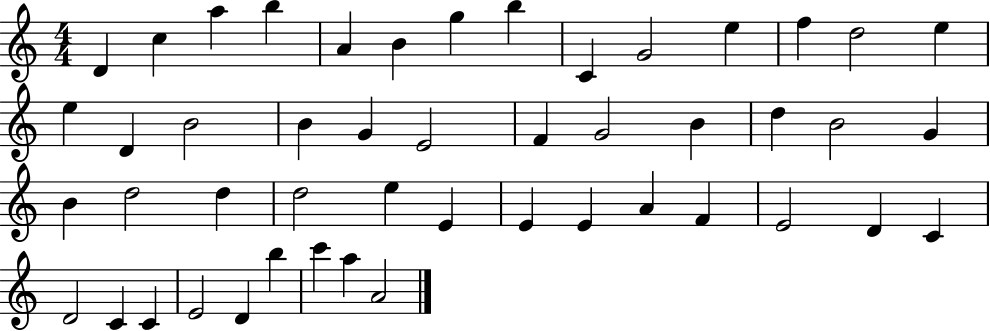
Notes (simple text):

D4/q C5/q A5/q B5/q A4/q B4/q G5/q B5/q C4/q G4/h E5/q F5/q D5/h E5/q E5/q D4/q B4/h B4/q G4/q E4/h F4/q G4/h B4/q D5/q B4/h G4/q B4/q D5/h D5/q D5/h E5/q E4/q E4/q E4/q A4/q F4/q E4/h D4/q C4/q D4/h C4/q C4/q E4/h D4/q B5/q C6/q A5/q A4/h